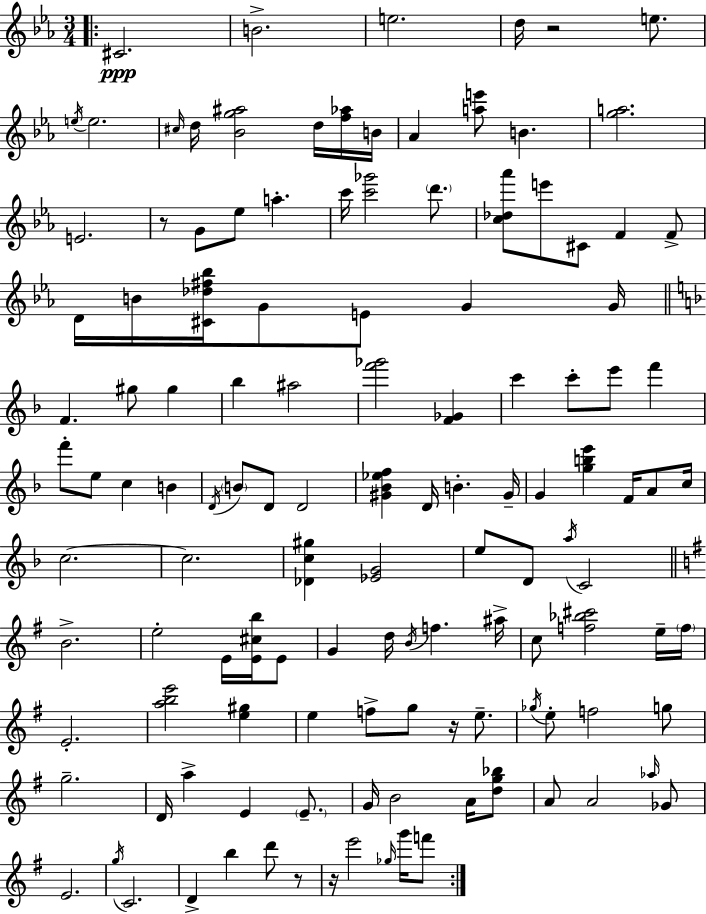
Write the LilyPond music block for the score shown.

{
  \clef treble
  \numericTimeSignature
  \time 3/4
  \key ees \major
  \repeat volta 2 { \bar ".|:" cis'2.\ppp | b'2.-> | e''2. | d''16 r2 e''8. | \break \acciaccatura { e''16 } e''2. | \grace { cis''16 } d''16 <bes' g'' ais''>2 d''16 <f'' aes''>16 b'16 | aes'4 <a'' e'''>8 b'4. | <g'' a''>2. | \break e'2. | r8 g'8 ees''8 a''4.-. | c'''16 <c''' ges'''>2 \parenthesize d'''8. | <c'' des'' aes'''>8 e'''8 cis'8 f'4 f'8-> | \break d'16 b'16 <cis' des'' fis'' bes''>16 g'8 e'8 g'4 g'16 | \bar "||" \break \key d \minor f'4. gis''8 gis''4 | bes''4 ais''2 | <f''' ges'''>2 <f' ges'>4 | c'''4 c'''8-. e'''8 f'''4 | \break f'''8-. e''8 c''4 b'4 | \acciaccatura { d'16 } \parenthesize b'8 d'8 d'2 | <gis' bes' ees'' f''>4 d'16 b'4.-. gis'16-- | g'4 <g'' b'' e'''>4 f'16 a'8 c''16 | \break c''2.~ | c''2. | <des' c'' gis''>4 <ees' g'>2 | e''8 d'8 \acciaccatura { a''16 } c'2 | \break \bar "||" \break \key g \major b'2.-> | e''2-. e'16 <e' cis'' b''>16 e'8 | g'4 d''16 \acciaccatura { b'16 } f''4. ais''16-> | c''8 <f'' bes'' cis'''>2 e''16-- \parenthesize f''16 | \break e'2.-. | <a'' b'' e'''>2 <e'' gis''>4 | e''4 f''8-> g''8 r16 e''8.-- | \acciaccatura { ges''16 } e''8-. f''2 g''8 | \break g''2.-- | d'16 a''4-> e'4 \parenthesize e'8.-- | g'16 b'2 a'16 <d'' g'' bes''>8 | a'8 a'2 \grace { aes''16 } ges'8 | \break e'2. | \acciaccatura { g''16 } c'2. | d'4-> b''4 d'''8 r8 | r16 e'''2 \grace { ges''16 } g'''16 f'''8 | \break }
}